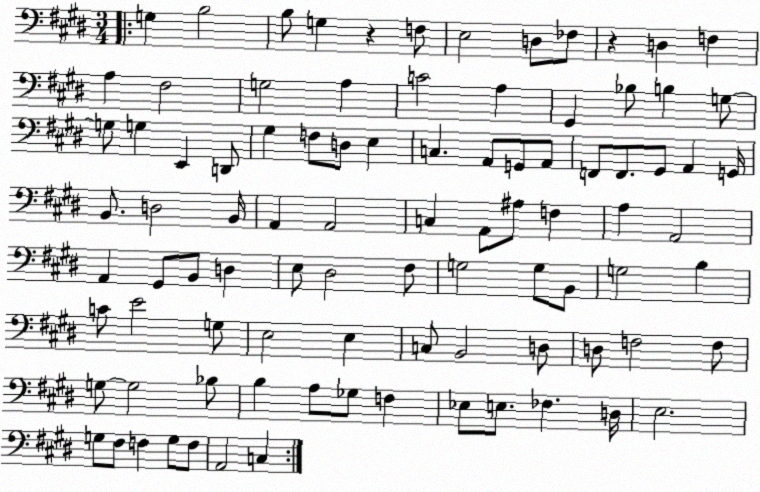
X:1
T:
M:3/4
L:1/8
K:E clef=bass
|: =G,2 B,4 | B, =G,2 z2 =F, | E,4 =D, _F, | z2 =D,2 =F,2 |
A,2 F,4 | =G,4 A,2 | =C4 A,2 | G,,2 _B, =B,2 =G,- |
=G, =G,2 E,,2 =D,, | G,2 =F, =D, E,2 | =C,3 A,, =G,, A,, | =F,, =F,,3/2 G,, A,,2 =G,,/2 |
B,,3/2 =D,4 B,,/2 | A,,2 A,,4 | =C,2 A,, ^A, =F,2 | A,2 A,,4 |
A,,2 G,, B,, =D,2 | E, D,4 F, | =G,4 =G, B,, | =G,4 B,2 |
=C E4 =G, | E,4 E,2 | =C, B,,4 =D, | =D, =F,4 =F, |
=G,- =G,4 _B, | B,2 A, _G, =F,2 | _E, =E,3/2 _F,3 =D,/2 | E,6 |
=G, F, =F,2 =G, =F, | A,,4 =C,2 :|